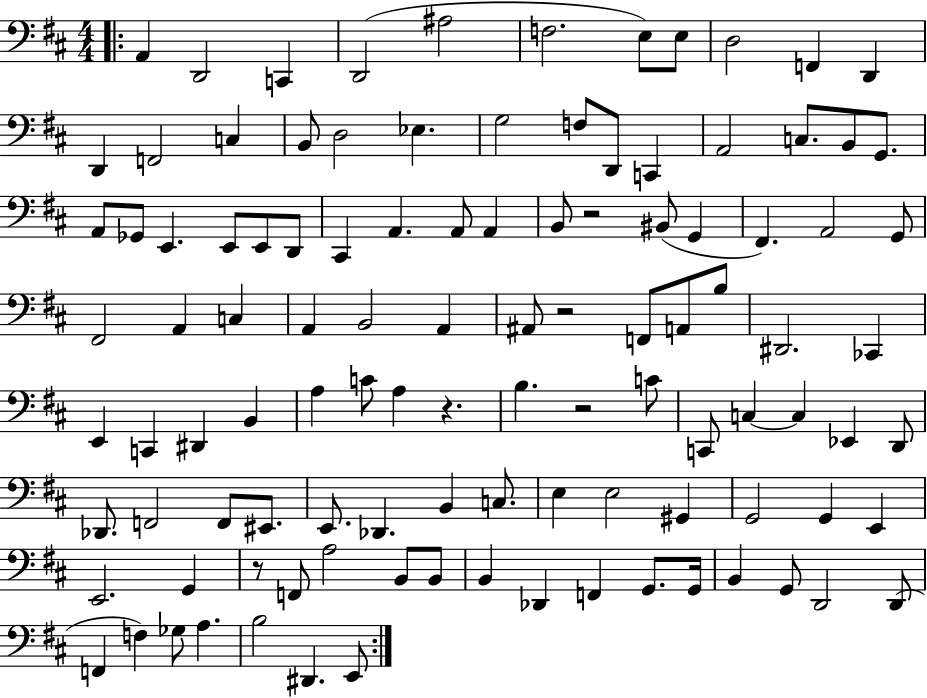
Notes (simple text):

A2/q D2/h C2/q D2/h A#3/h F3/h. E3/e E3/e D3/h F2/q D2/q D2/q F2/h C3/q B2/e D3/h Eb3/q. G3/h F3/e D2/e C2/q A2/h C3/e. B2/e G2/e. A2/e Gb2/e E2/q. E2/e E2/e D2/e C#2/q A2/q. A2/e A2/q B2/e R/h B#2/e G2/q F#2/q. A2/h G2/e F#2/h A2/q C3/q A2/q B2/h A2/q A#2/e R/h F2/e A2/e B3/e D#2/h. Cb2/q E2/q C2/q D#2/q B2/q A3/q C4/e A3/q R/q. B3/q. R/h C4/e C2/e C3/q C3/q Eb2/q D2/e Db2/e. F2/h F2/e E#2/e. E2/e. Db2/q. B2/q C3/e. E3/q E3/h G#2/q G2/h G2/q E2/q E2/h. G2/q R/e F2/e A3/h B2/e B2/e B2/q Db2/q F2/q G2/e. G2/s B2/q G2/e D2/h D2/e F2/q F3/q Gb3/e A3/q. B3/h D#2/q. E2/e